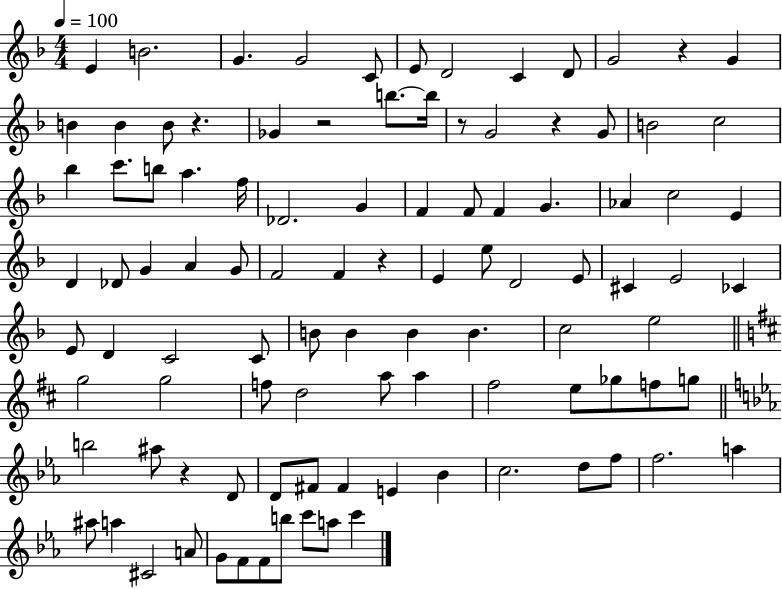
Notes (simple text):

E4/q B4/h. G4/q. G4/h C4/e E4/e D4/h C4/q D4/e G4/h R/q G4/q B4/q B4/q B4/e R/q. Gb4/q R/h B5/e. B5/s R/e G4/h R/q G4/e B4/h C5/h Bb5/q C6/e. B5/e A5/q. F5/s Db4/h. G4/q F4/q F4/e F4/q G4/q. Ab4/q C5/h E4/q D4/q Db4/e G4/q A4/q G4/e F4/h F4/q R/q E4/q E5/e D4/h E4/e C#4/q E4/h Cb4/q E4/e D4/q C4/h C4/e B4/e B4/q B4/q B4/q. C5/h E5/h G5/h G5/h F5/e D5/h A5/e A5/q F#5/h E5/e Gb5/e F5/e G5/e B5/h A#5/e R/q D4/e D4/e F#4/e F#4/q E4/q Bb4/q C5/h. D5/e F5/e F5/h. A5/q A#5/e A5/q C#4/h A4/e G4/e F4/e F4/e B5/e C6/e A5/e C6/q